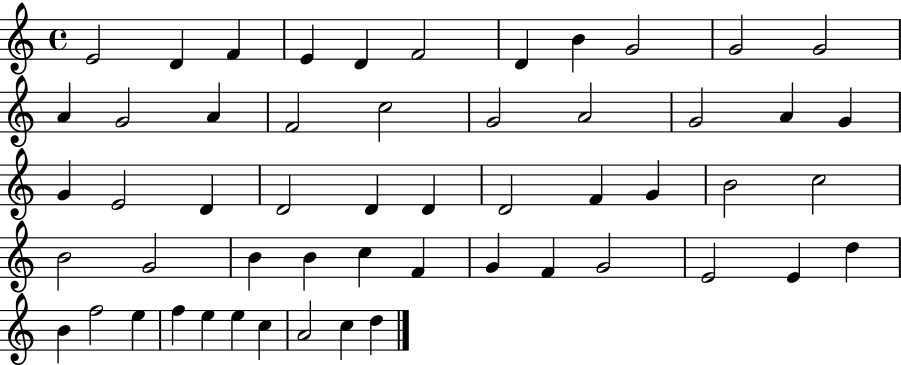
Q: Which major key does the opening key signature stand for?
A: C major